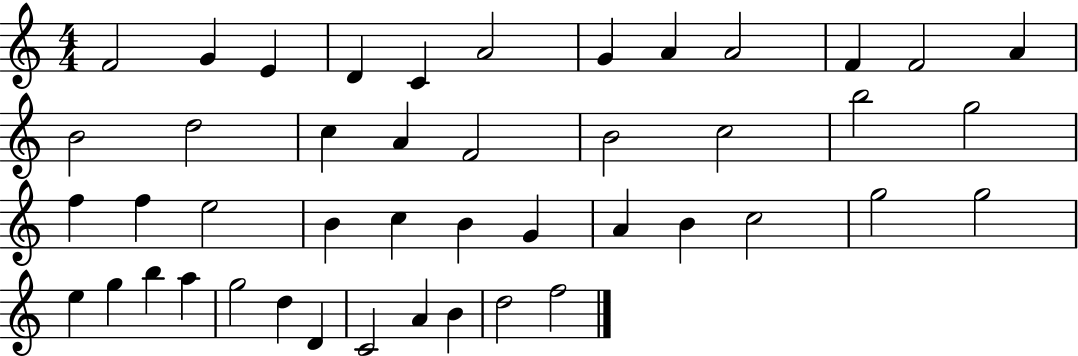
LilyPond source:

{
  \clef treble
  \numericTimeSignature
  \time 4/4
  \key c \major
  f'2 g'4 e'4 | d'4 c'4 a'2 | g'4 a'4 a'2 | f'4 f'2 a'4 | \break b'2 d''2 | c''4 a'4 f'2 | b'2 c''2 | b''2 g''2 | \break f''4 f''4 e''2 | b'4 c''4 b'4 g'4 | a'4 b'4 c''2 | g''2 g''2 | \break e''4 g''4 b''4 a''4 | g''2 d''4 d'4 | c'2 a'4 b'4 | d''2 f''2 | \break \bar "|."
}